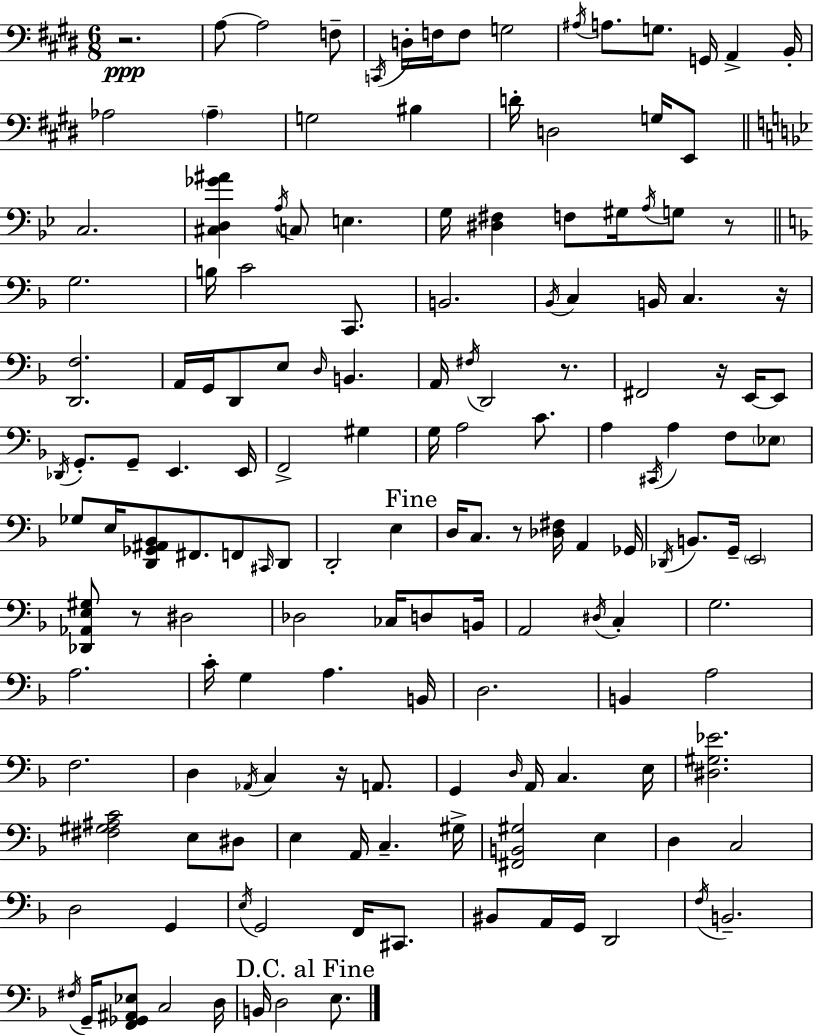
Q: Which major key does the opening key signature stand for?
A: E major